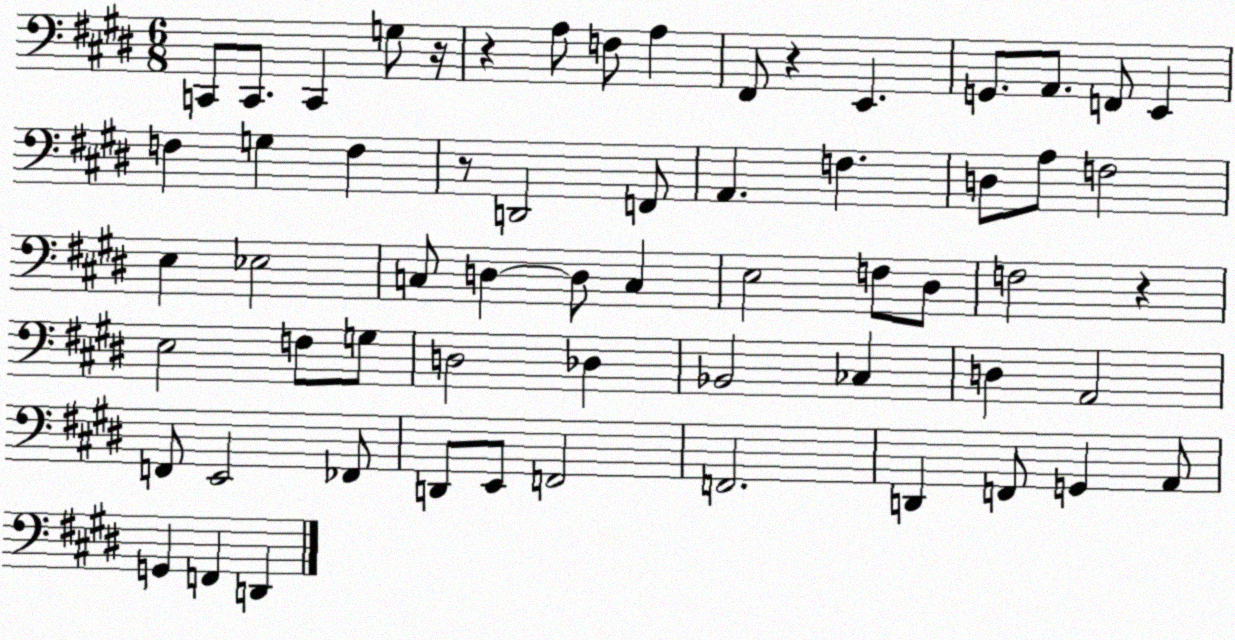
X:1
T:
M:6/8
L:1/8
K:E clef=bass
=C,, =C,,3/2 =C,,2 =G, z/2 | z2 A, =F, A,2 | F,, z2 E,,3 | =G,,3/2 A,,3/2 =F,, E,,2 |
=F,2 =G,2 =F,2 | z =D,,4 =F,, | A,,3 =F,3 | =D, A, =F,4 |
E,2 _E,4 | =C, =D,2- =D, =C,2 | E,4 =F, D, | =F,4 z2 |
E,4 =F, =G, | =D,4 _D,2 | _B,,4 _C,2 | =D,2 A,,4 |
=F,, E,,4 _F,, | =D,, E,, =F,,4 | =F,,6 | =D,,2 =F,, =G,,2 A,, |
=G,,2 =F,,2 =D,,2 |]